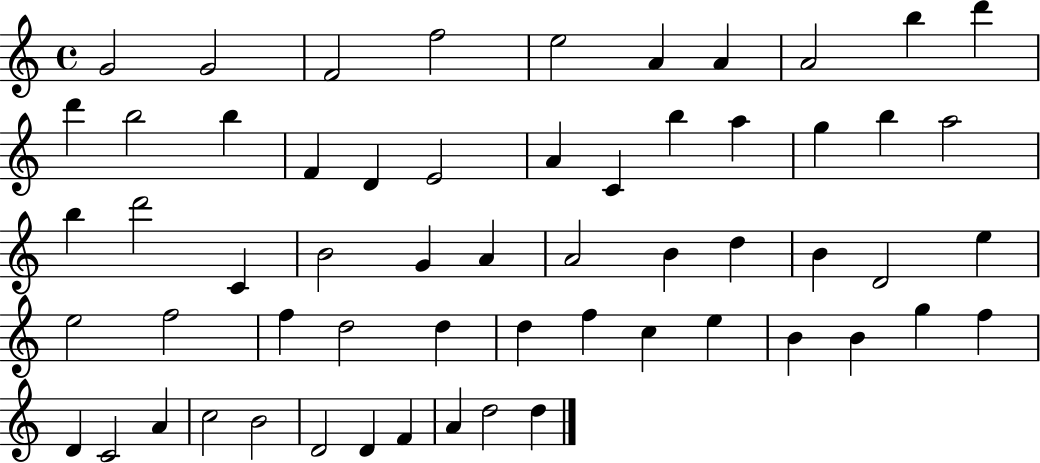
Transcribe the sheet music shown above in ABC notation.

X:1
T:
M:C
L:1/8
K:C
G4 G4 | F4 f4 | e4 A2 A2 | A4 b2 d'2 |
d'2 b4 b2 | F2 D2 E4 | A2 C2 b2 a2 | g2 b2 a4 |
b2 d'4 C2 | B4 G2 A2 | A4 B2 d2 | B2 D4 e2 |
e4 f4 | f2 d4 d2 | d2 f2 c2 e2 | B2 B2 g2 f2 |
D2 C4 A2 | c4 B4 | D4 D2 F2 | A2 d4 d2 |]